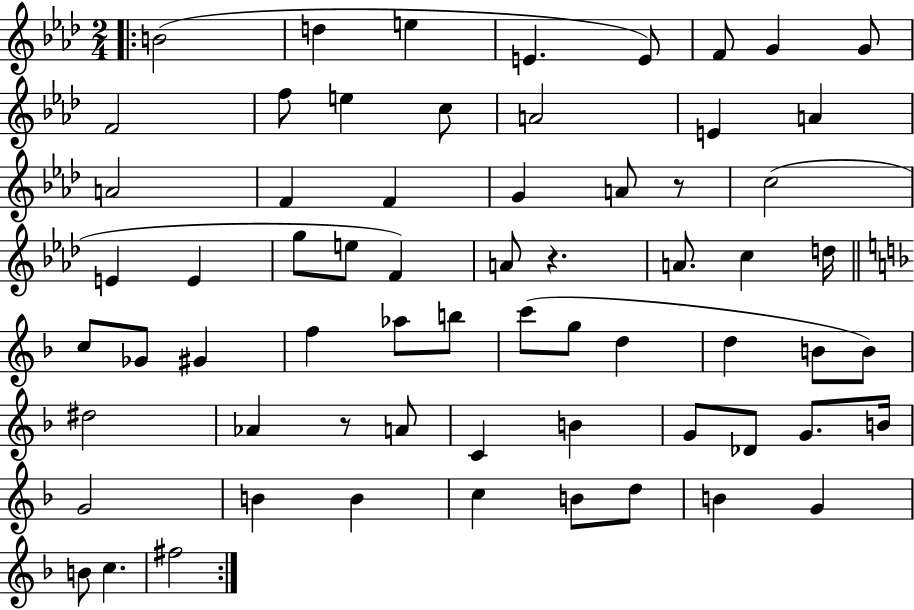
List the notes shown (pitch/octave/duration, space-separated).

B4/h D5/q E5/q E4/q. E4/e F4/e G4/q G4/e F4/h F5/e E5/q C5/e A4/h E4/q A4/q A4/h F4/q F4/q G4/q A4/e R/e C5/h E4/q E4/q G5/e E5/e F4/q A4/e R/q. A4/e. C5/q D5/s C5/e Gb4/e G#4/q F5/q Ab5/e B5/e C6/e G5/e D5/q D5/q B4/e B4/e D#5/h Ab4/q R/e A4/e C4/q B4/q G4/e Db4/e G4/e. B4/s G4/h B4/q B4/q C5/q B4/e D5/e B4/q G4/q B4/e C5/q. F#5/h